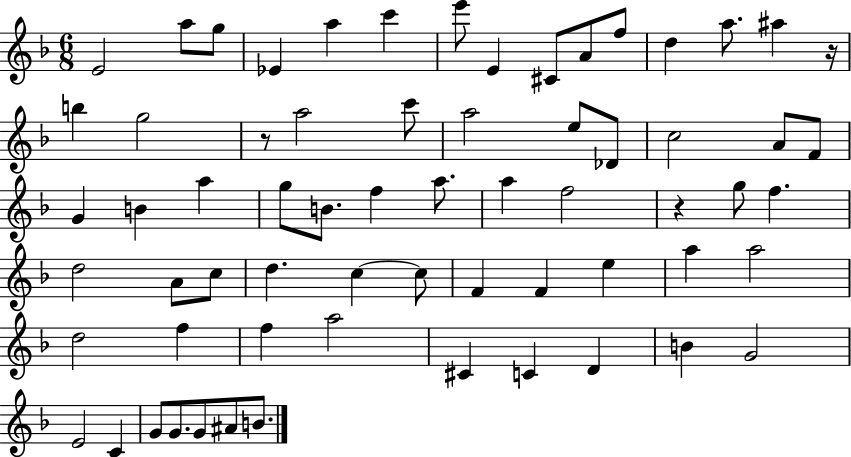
E4/h A5/e G5/e Eb4/q A5/q C6/q E6/e E4/q C#4/e A4/e F5/e D5/q A5/e. A#5/q R/s B5/q G5/h R/e A5/h C6/e A5/h E5/e Db4/e C5/h A4/e F4/e G4/q B4/q A5/q G5/e B4/e. F5/q A5/e. A5/q F5/h R/q G5/e F5/q. D5/h A4/e C5/e D5/q. C5/q C5/e F4/q F4/q E5/q A5/q A5/h D5/h F5/q F5/q A5/h C#4/q C4/q D4/q B4/q G4/h E4/h C4/q G4/e G4/e. G4/e A#4/e B4/e.